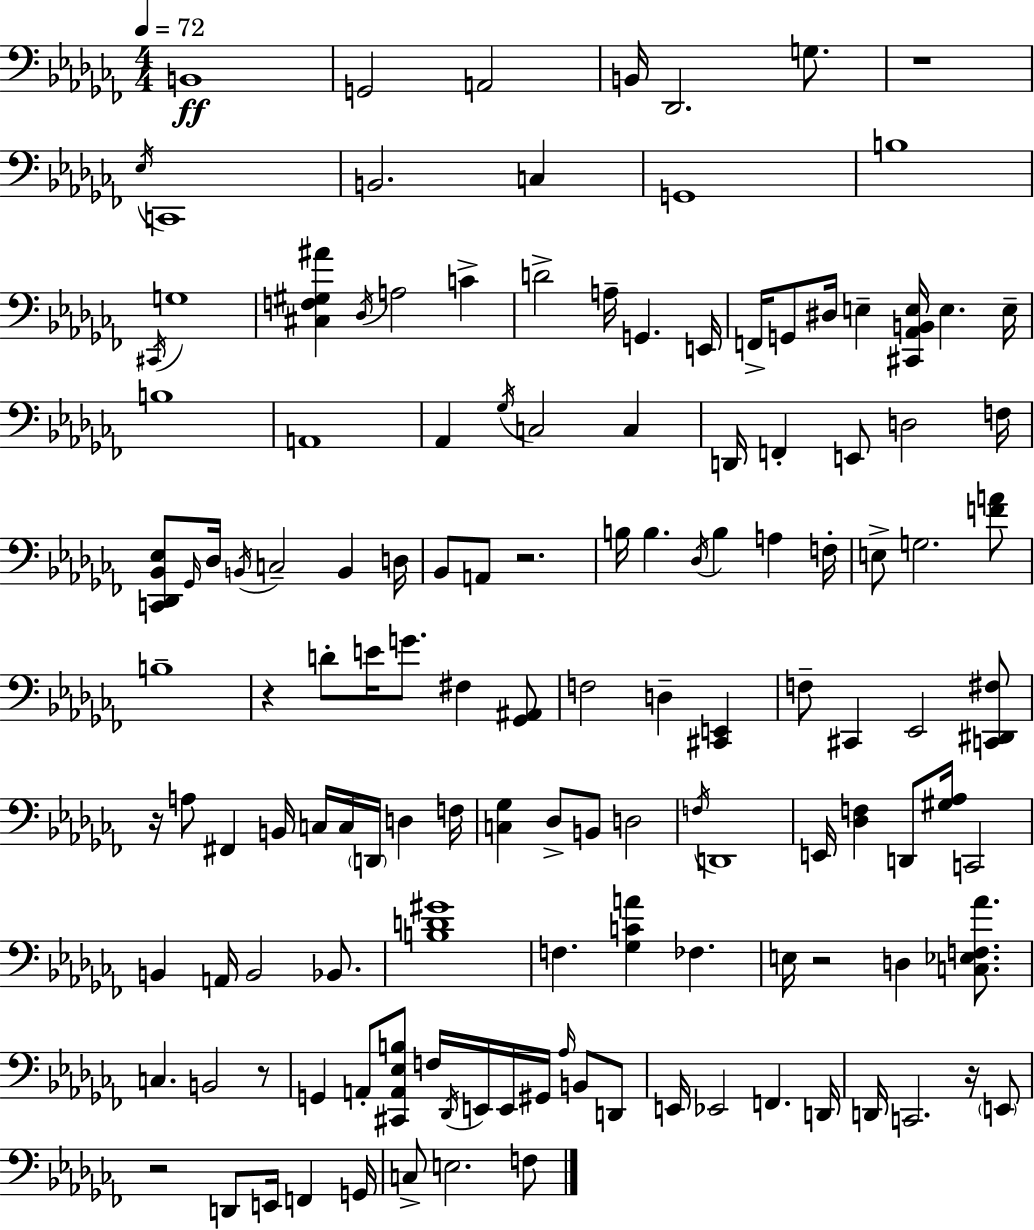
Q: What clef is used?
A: bass